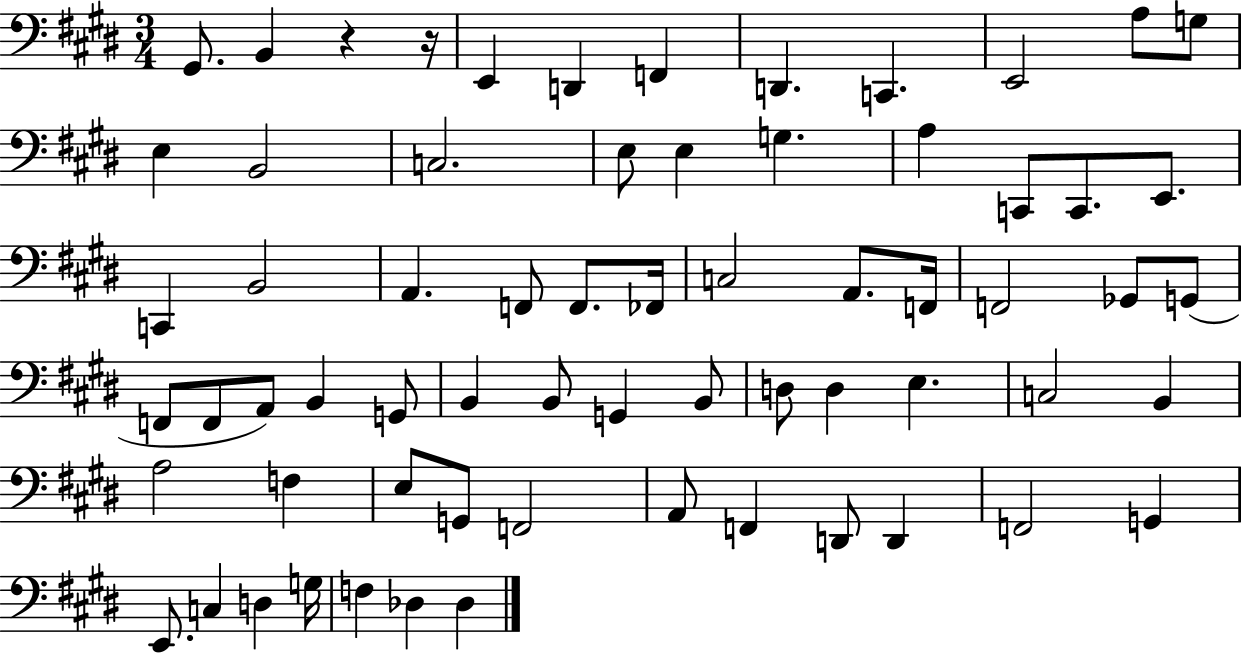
G#2/e. B2/q R/q R/s E2/q D2/q F2/q D2/q. C2/q. E2/h A3/e G3/e E3/q B2/h C3/h. E3/e E3/q G3/q. A3/q C2/e C2/e. E2/e. C2/q B2/h A2/q. F2/e F2/e. Fb2/s C3/h A2/e. F2/s F2/h Gb2/e G2/e F2/e F2/e A2/e B2/q G2/e B2/q B2/e G2/q B2/e D3/e D3/q E3/q. C3/h B2/q A3/h F3/q E3/e G2/e F2/h A2/e F2/q D2/e D2/q F2/h G2/q E2/e. C3/q D3/q G3/s F3/q Db3/q Db3/q